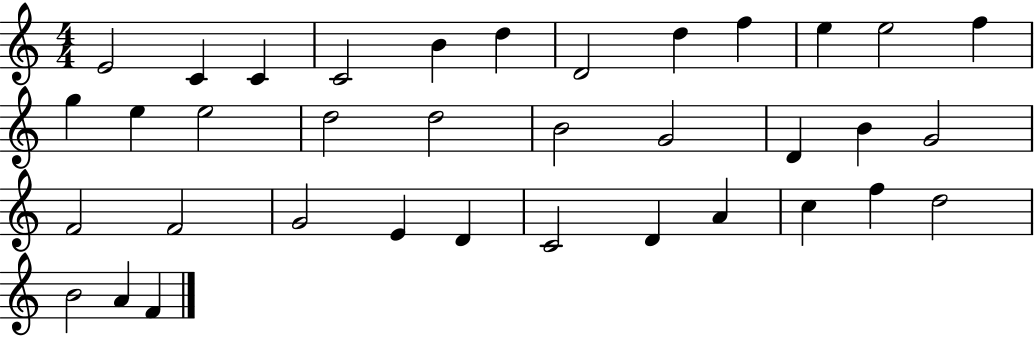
X:1
T:
M:4/4
L:1/8
K:C
E4 C2 C2 | C4 B2 d2 | D4 d2 f2 | e2 e4 f2 |
g2 e2 e4 | d4 d4 | B4 G4 | D2 B2 G4 |
F4 F4 | G4 E2 D2 | C4 D2 A2 | c2 f2 d4 |
B4 A2 F2 |]